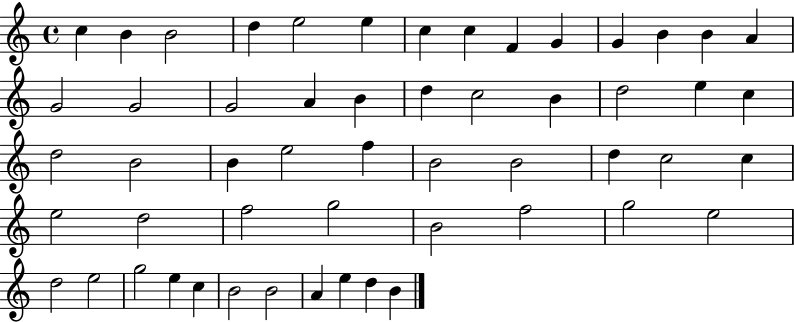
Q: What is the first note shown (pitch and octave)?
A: C5